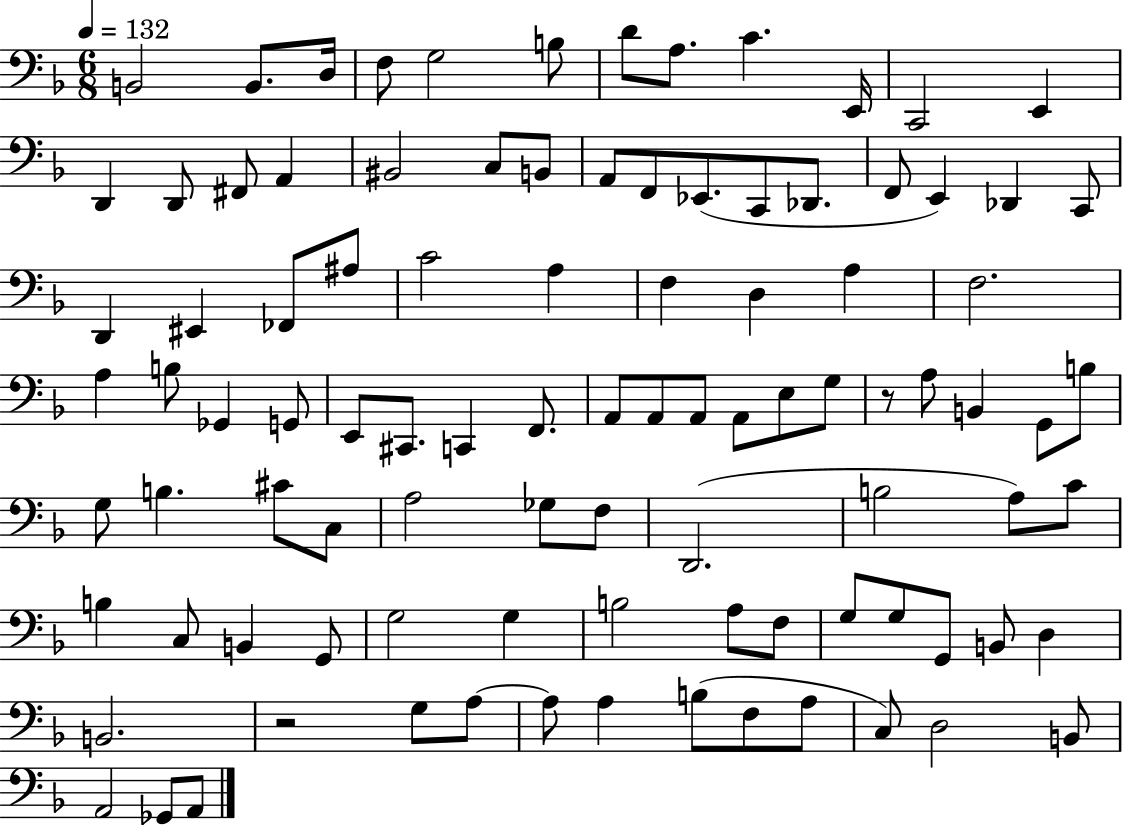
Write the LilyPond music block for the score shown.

{
  \clef bass
  \numericTimeSignature
  \time 6/8
  \key f \major
  \tempo 4 = 132
  b,2 b,8. d16 | f8 g2 b8 | d'8 a8. c'4. e,16 | c,2 e,4 | \break d,4 d,8 fis,8 a,4 | bis,2 c8 b,8 | a,8 f,8 ees,8.( c,8 des,8. | f,8 e,4) des,4 c,8 | \break d,4 eis,4 fes,8 ais8 | c'2 a4 | f4 d4 a4 | f2. | \break a4 b8 ges,4 g,8 | e,8 cis,8. c,4 f,8. | a,8 a,8 a,8 a,8 e8 g8 | r8 a8 b,4 g,8 b8 | \break g8 b4. cis'8 c8 | a2 ges8 f8 | d,2.( | b2 a8) c'8 | \break b4 c8 b,4 g,8 | g2 g4 | b2 a8 f8 | g8 g8 g,8 b,8 d4 | \break b,2. | r2 g8 a8~ | a8 a4 b8( f8 a8 | c8) d2 b,8 | \break a,2 ges,8 a,8 | \bar "|."
}